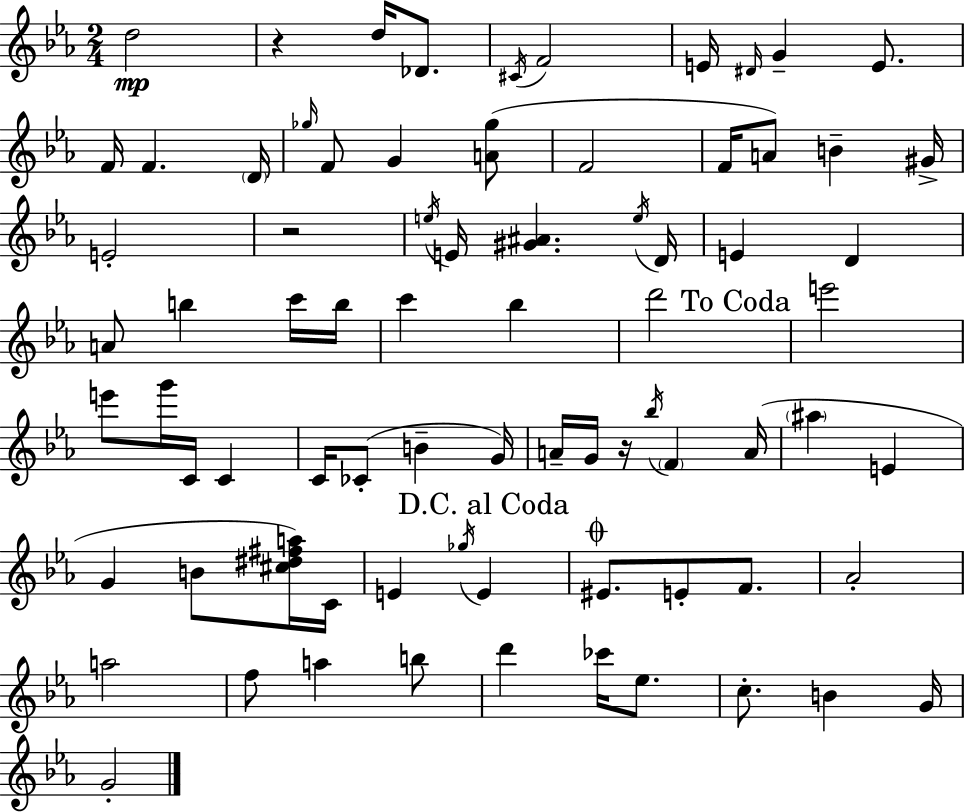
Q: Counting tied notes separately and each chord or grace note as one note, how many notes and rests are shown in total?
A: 77